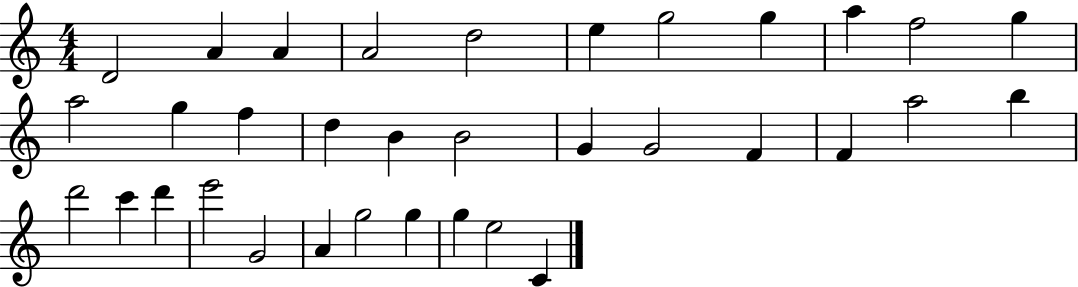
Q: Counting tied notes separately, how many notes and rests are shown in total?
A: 34